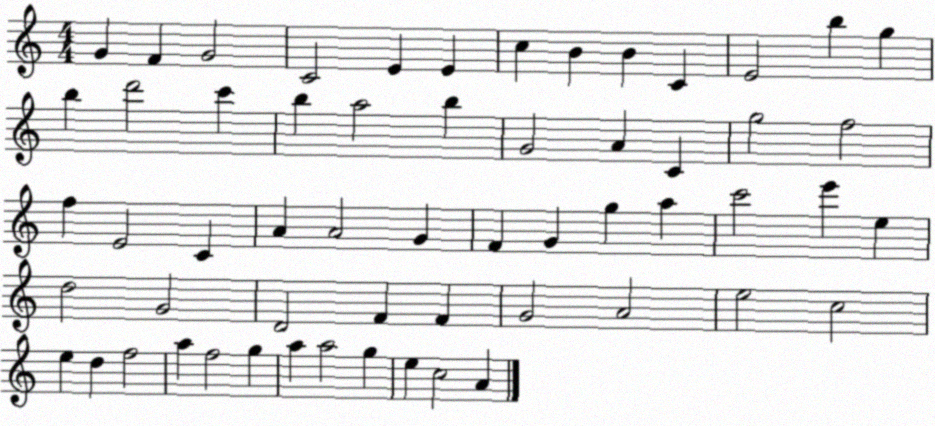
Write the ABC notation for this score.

X:1
T:
M:4/4
L:1/8
K:C
G2 F2 G4 | C4 E2 E2 | c2 B2 B2 C2 | E4 b2 g2 |
b2 d'4 c'2 | b2 a4 b2 | G4 A2 C2 | g4 f4 |
f2 E4 C2 | A2 A4 G2 | F2 G2 g2 a2 | c'4 e'2 e2 |
d4 G4 | D4 F2 F2 | G4 A4 | e4 c4 |
e2 d2 f4 | a2 f4 g2 | a2 a4 g2 | e2 c4 A2 |]